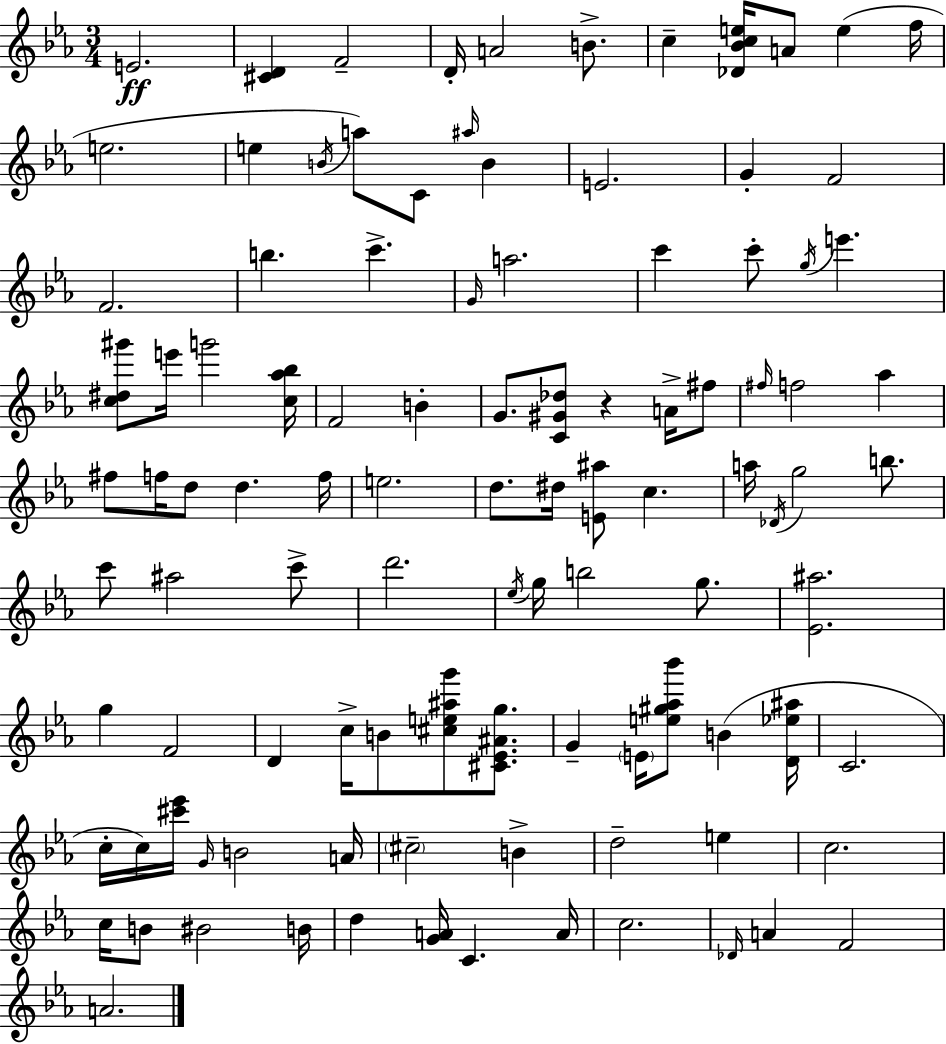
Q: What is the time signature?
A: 3/4